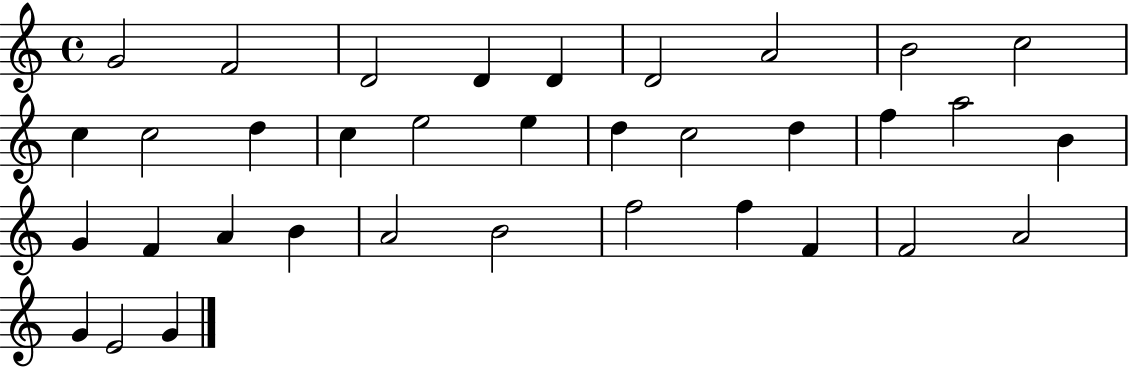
{
  \clef treble
  \time 4/4
  \defaultTimeSignature
  \key c \major
  g'2 f'2 | d'2 d'4 d'4 | d'2 a'2 | b'2 c''2 | \break c''4 c''2 d''4 | c''4 e''2 e''4 | d''4 c''2 d''4 | f''4 a''2 b'4 | \break g'4 f'4 a'4 b'4 | a'2 b'2 | f''2 f''4 f'4 | f'2 a'2 | \break g'4 e'2 g'4 | \bar "|."
}